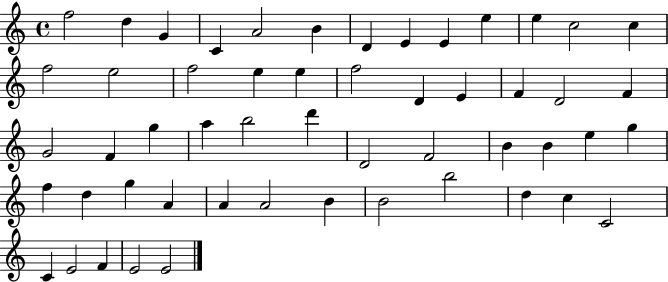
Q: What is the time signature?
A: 4/4